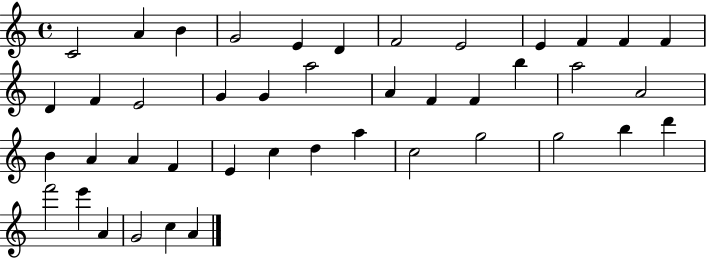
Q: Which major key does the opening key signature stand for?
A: C major